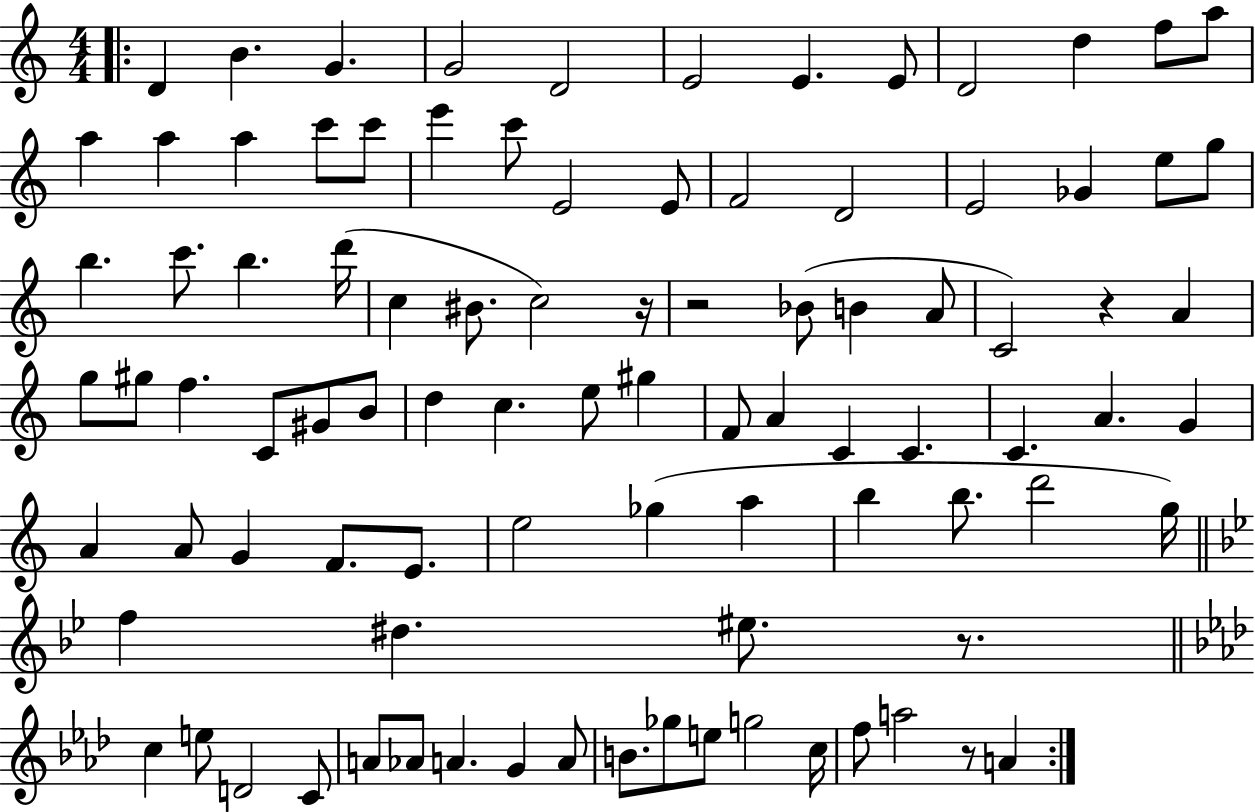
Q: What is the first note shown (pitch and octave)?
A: D4